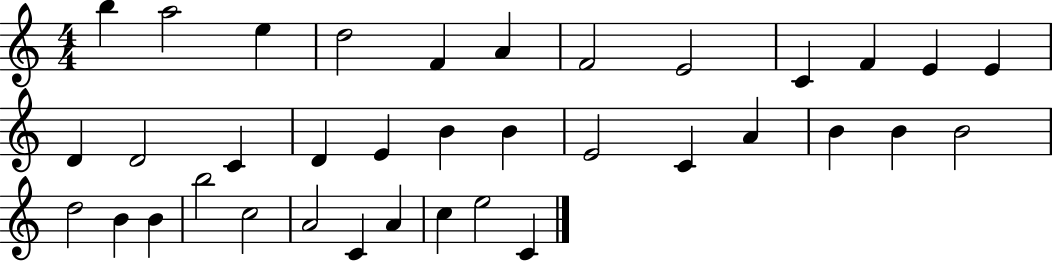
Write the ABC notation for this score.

X:1
T:
M:4/4
L:1/8
K:C
b2 a4 e2 | d4 F2 A2 | F4 E4 | C2 F2 E2 E2 |
D2 D4 C2 | D2 E2 B2 B2 | E4 C2 A2 | B2 B2 B4 |
d4 B2 B2 | b4 c4 | A4 C2 A2 | c2 e4 C2 |]